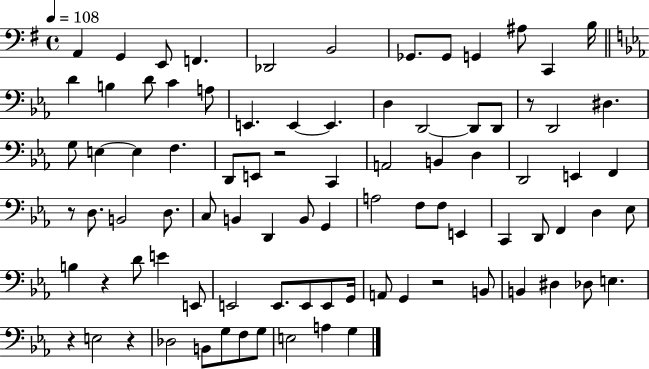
{
  \clef bass
  \time 4/4
  \defaultTimeSignature
  \key g \major
  \tempo 4 = 108
  a,4 g,4 e,8 f,4. | des,2 b,2 | ges,8. ges,8 g,4 ais8 c,4 b16 | \bar "||" \break \key ees \major d'4 b4 d'8 c'4 a8 | e,4. e,4~ e,4. | d4 d,2~ d,8 d,8 | r8 d,2 dis4. | \break g8 e4~ e4 f4. | d,8 e,8 r2 c,4 | a,2 b,4 d4 | d,2 e,4 f,4 | \break r8 d8. b,2 d8. | c8 b,4 d,4 b,8 g,4 | a2 f8 f8 e,4 | c,4 d,8 f,4 d4 ees8 | \break b4 r4 d'8 e'4 e,8 | e,2 e,8. e,8 e,8 g,16 | a,8 g,4 r2 b,8 | b,4 dis4 des8 e4. | \break r4 e2 r4 | des2 b,8 g8 f8 g8 | e2 a4 g4 | \bar "|."
}